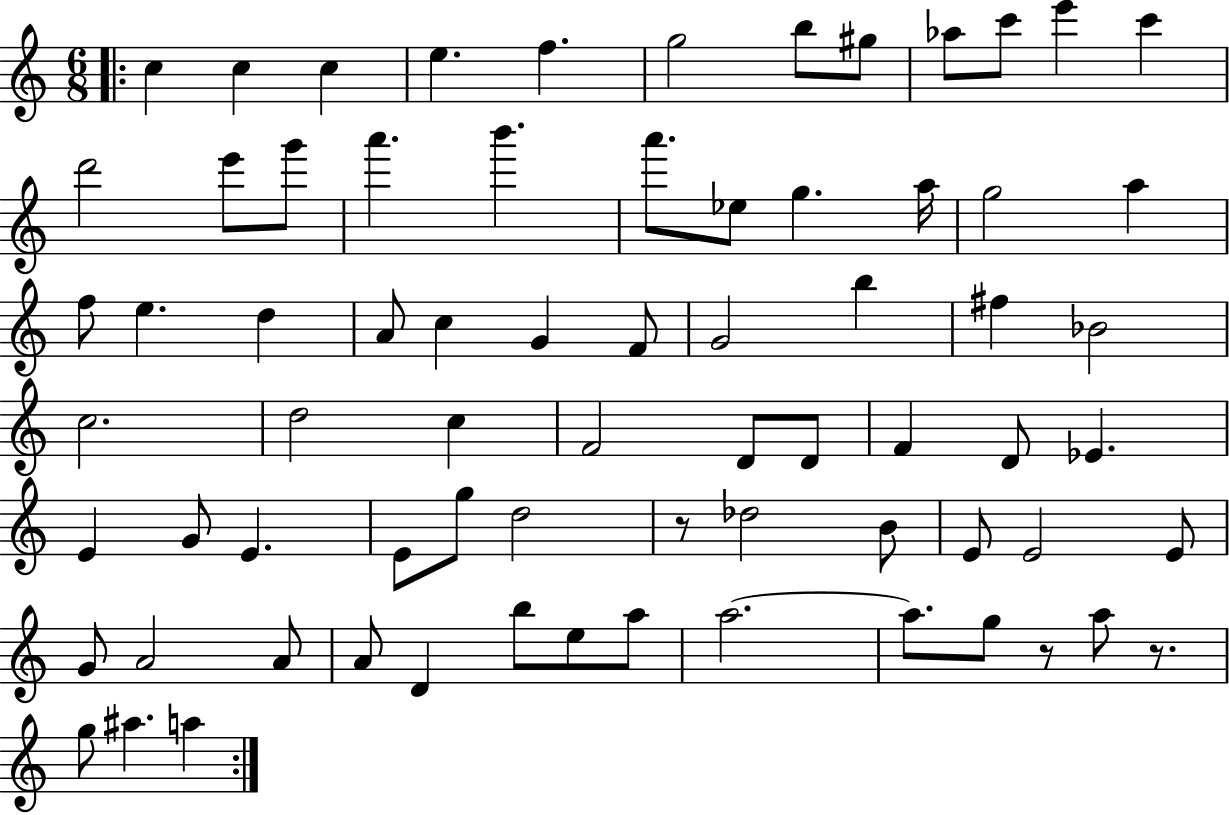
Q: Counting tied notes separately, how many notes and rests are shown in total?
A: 72